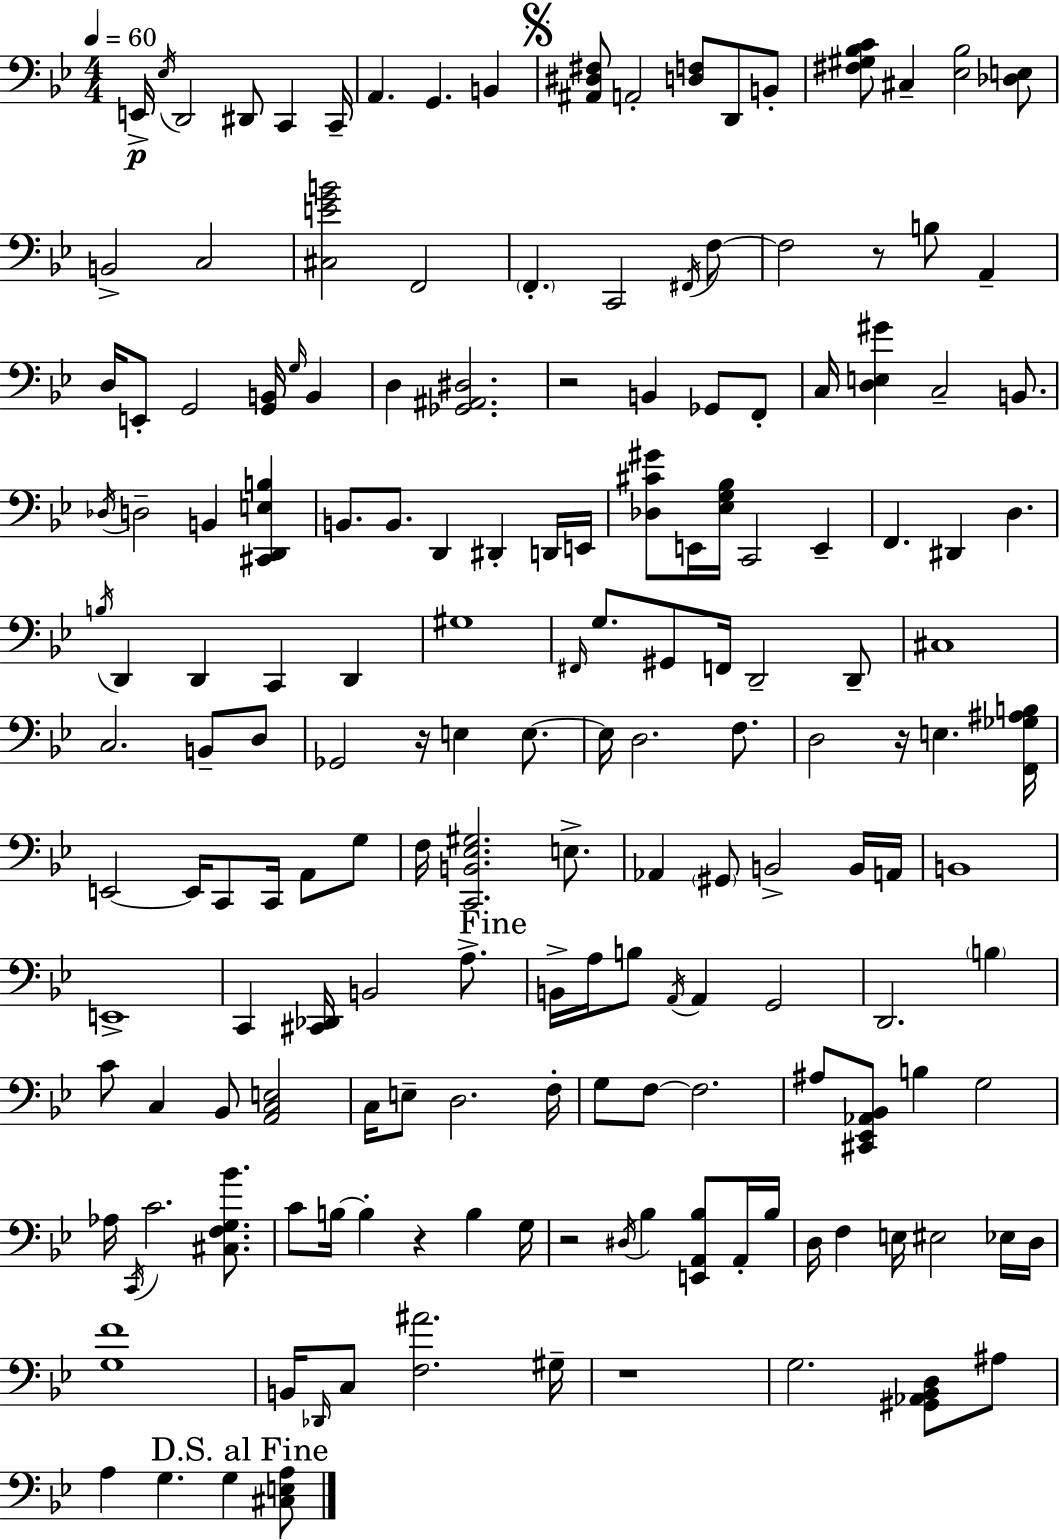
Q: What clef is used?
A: bass